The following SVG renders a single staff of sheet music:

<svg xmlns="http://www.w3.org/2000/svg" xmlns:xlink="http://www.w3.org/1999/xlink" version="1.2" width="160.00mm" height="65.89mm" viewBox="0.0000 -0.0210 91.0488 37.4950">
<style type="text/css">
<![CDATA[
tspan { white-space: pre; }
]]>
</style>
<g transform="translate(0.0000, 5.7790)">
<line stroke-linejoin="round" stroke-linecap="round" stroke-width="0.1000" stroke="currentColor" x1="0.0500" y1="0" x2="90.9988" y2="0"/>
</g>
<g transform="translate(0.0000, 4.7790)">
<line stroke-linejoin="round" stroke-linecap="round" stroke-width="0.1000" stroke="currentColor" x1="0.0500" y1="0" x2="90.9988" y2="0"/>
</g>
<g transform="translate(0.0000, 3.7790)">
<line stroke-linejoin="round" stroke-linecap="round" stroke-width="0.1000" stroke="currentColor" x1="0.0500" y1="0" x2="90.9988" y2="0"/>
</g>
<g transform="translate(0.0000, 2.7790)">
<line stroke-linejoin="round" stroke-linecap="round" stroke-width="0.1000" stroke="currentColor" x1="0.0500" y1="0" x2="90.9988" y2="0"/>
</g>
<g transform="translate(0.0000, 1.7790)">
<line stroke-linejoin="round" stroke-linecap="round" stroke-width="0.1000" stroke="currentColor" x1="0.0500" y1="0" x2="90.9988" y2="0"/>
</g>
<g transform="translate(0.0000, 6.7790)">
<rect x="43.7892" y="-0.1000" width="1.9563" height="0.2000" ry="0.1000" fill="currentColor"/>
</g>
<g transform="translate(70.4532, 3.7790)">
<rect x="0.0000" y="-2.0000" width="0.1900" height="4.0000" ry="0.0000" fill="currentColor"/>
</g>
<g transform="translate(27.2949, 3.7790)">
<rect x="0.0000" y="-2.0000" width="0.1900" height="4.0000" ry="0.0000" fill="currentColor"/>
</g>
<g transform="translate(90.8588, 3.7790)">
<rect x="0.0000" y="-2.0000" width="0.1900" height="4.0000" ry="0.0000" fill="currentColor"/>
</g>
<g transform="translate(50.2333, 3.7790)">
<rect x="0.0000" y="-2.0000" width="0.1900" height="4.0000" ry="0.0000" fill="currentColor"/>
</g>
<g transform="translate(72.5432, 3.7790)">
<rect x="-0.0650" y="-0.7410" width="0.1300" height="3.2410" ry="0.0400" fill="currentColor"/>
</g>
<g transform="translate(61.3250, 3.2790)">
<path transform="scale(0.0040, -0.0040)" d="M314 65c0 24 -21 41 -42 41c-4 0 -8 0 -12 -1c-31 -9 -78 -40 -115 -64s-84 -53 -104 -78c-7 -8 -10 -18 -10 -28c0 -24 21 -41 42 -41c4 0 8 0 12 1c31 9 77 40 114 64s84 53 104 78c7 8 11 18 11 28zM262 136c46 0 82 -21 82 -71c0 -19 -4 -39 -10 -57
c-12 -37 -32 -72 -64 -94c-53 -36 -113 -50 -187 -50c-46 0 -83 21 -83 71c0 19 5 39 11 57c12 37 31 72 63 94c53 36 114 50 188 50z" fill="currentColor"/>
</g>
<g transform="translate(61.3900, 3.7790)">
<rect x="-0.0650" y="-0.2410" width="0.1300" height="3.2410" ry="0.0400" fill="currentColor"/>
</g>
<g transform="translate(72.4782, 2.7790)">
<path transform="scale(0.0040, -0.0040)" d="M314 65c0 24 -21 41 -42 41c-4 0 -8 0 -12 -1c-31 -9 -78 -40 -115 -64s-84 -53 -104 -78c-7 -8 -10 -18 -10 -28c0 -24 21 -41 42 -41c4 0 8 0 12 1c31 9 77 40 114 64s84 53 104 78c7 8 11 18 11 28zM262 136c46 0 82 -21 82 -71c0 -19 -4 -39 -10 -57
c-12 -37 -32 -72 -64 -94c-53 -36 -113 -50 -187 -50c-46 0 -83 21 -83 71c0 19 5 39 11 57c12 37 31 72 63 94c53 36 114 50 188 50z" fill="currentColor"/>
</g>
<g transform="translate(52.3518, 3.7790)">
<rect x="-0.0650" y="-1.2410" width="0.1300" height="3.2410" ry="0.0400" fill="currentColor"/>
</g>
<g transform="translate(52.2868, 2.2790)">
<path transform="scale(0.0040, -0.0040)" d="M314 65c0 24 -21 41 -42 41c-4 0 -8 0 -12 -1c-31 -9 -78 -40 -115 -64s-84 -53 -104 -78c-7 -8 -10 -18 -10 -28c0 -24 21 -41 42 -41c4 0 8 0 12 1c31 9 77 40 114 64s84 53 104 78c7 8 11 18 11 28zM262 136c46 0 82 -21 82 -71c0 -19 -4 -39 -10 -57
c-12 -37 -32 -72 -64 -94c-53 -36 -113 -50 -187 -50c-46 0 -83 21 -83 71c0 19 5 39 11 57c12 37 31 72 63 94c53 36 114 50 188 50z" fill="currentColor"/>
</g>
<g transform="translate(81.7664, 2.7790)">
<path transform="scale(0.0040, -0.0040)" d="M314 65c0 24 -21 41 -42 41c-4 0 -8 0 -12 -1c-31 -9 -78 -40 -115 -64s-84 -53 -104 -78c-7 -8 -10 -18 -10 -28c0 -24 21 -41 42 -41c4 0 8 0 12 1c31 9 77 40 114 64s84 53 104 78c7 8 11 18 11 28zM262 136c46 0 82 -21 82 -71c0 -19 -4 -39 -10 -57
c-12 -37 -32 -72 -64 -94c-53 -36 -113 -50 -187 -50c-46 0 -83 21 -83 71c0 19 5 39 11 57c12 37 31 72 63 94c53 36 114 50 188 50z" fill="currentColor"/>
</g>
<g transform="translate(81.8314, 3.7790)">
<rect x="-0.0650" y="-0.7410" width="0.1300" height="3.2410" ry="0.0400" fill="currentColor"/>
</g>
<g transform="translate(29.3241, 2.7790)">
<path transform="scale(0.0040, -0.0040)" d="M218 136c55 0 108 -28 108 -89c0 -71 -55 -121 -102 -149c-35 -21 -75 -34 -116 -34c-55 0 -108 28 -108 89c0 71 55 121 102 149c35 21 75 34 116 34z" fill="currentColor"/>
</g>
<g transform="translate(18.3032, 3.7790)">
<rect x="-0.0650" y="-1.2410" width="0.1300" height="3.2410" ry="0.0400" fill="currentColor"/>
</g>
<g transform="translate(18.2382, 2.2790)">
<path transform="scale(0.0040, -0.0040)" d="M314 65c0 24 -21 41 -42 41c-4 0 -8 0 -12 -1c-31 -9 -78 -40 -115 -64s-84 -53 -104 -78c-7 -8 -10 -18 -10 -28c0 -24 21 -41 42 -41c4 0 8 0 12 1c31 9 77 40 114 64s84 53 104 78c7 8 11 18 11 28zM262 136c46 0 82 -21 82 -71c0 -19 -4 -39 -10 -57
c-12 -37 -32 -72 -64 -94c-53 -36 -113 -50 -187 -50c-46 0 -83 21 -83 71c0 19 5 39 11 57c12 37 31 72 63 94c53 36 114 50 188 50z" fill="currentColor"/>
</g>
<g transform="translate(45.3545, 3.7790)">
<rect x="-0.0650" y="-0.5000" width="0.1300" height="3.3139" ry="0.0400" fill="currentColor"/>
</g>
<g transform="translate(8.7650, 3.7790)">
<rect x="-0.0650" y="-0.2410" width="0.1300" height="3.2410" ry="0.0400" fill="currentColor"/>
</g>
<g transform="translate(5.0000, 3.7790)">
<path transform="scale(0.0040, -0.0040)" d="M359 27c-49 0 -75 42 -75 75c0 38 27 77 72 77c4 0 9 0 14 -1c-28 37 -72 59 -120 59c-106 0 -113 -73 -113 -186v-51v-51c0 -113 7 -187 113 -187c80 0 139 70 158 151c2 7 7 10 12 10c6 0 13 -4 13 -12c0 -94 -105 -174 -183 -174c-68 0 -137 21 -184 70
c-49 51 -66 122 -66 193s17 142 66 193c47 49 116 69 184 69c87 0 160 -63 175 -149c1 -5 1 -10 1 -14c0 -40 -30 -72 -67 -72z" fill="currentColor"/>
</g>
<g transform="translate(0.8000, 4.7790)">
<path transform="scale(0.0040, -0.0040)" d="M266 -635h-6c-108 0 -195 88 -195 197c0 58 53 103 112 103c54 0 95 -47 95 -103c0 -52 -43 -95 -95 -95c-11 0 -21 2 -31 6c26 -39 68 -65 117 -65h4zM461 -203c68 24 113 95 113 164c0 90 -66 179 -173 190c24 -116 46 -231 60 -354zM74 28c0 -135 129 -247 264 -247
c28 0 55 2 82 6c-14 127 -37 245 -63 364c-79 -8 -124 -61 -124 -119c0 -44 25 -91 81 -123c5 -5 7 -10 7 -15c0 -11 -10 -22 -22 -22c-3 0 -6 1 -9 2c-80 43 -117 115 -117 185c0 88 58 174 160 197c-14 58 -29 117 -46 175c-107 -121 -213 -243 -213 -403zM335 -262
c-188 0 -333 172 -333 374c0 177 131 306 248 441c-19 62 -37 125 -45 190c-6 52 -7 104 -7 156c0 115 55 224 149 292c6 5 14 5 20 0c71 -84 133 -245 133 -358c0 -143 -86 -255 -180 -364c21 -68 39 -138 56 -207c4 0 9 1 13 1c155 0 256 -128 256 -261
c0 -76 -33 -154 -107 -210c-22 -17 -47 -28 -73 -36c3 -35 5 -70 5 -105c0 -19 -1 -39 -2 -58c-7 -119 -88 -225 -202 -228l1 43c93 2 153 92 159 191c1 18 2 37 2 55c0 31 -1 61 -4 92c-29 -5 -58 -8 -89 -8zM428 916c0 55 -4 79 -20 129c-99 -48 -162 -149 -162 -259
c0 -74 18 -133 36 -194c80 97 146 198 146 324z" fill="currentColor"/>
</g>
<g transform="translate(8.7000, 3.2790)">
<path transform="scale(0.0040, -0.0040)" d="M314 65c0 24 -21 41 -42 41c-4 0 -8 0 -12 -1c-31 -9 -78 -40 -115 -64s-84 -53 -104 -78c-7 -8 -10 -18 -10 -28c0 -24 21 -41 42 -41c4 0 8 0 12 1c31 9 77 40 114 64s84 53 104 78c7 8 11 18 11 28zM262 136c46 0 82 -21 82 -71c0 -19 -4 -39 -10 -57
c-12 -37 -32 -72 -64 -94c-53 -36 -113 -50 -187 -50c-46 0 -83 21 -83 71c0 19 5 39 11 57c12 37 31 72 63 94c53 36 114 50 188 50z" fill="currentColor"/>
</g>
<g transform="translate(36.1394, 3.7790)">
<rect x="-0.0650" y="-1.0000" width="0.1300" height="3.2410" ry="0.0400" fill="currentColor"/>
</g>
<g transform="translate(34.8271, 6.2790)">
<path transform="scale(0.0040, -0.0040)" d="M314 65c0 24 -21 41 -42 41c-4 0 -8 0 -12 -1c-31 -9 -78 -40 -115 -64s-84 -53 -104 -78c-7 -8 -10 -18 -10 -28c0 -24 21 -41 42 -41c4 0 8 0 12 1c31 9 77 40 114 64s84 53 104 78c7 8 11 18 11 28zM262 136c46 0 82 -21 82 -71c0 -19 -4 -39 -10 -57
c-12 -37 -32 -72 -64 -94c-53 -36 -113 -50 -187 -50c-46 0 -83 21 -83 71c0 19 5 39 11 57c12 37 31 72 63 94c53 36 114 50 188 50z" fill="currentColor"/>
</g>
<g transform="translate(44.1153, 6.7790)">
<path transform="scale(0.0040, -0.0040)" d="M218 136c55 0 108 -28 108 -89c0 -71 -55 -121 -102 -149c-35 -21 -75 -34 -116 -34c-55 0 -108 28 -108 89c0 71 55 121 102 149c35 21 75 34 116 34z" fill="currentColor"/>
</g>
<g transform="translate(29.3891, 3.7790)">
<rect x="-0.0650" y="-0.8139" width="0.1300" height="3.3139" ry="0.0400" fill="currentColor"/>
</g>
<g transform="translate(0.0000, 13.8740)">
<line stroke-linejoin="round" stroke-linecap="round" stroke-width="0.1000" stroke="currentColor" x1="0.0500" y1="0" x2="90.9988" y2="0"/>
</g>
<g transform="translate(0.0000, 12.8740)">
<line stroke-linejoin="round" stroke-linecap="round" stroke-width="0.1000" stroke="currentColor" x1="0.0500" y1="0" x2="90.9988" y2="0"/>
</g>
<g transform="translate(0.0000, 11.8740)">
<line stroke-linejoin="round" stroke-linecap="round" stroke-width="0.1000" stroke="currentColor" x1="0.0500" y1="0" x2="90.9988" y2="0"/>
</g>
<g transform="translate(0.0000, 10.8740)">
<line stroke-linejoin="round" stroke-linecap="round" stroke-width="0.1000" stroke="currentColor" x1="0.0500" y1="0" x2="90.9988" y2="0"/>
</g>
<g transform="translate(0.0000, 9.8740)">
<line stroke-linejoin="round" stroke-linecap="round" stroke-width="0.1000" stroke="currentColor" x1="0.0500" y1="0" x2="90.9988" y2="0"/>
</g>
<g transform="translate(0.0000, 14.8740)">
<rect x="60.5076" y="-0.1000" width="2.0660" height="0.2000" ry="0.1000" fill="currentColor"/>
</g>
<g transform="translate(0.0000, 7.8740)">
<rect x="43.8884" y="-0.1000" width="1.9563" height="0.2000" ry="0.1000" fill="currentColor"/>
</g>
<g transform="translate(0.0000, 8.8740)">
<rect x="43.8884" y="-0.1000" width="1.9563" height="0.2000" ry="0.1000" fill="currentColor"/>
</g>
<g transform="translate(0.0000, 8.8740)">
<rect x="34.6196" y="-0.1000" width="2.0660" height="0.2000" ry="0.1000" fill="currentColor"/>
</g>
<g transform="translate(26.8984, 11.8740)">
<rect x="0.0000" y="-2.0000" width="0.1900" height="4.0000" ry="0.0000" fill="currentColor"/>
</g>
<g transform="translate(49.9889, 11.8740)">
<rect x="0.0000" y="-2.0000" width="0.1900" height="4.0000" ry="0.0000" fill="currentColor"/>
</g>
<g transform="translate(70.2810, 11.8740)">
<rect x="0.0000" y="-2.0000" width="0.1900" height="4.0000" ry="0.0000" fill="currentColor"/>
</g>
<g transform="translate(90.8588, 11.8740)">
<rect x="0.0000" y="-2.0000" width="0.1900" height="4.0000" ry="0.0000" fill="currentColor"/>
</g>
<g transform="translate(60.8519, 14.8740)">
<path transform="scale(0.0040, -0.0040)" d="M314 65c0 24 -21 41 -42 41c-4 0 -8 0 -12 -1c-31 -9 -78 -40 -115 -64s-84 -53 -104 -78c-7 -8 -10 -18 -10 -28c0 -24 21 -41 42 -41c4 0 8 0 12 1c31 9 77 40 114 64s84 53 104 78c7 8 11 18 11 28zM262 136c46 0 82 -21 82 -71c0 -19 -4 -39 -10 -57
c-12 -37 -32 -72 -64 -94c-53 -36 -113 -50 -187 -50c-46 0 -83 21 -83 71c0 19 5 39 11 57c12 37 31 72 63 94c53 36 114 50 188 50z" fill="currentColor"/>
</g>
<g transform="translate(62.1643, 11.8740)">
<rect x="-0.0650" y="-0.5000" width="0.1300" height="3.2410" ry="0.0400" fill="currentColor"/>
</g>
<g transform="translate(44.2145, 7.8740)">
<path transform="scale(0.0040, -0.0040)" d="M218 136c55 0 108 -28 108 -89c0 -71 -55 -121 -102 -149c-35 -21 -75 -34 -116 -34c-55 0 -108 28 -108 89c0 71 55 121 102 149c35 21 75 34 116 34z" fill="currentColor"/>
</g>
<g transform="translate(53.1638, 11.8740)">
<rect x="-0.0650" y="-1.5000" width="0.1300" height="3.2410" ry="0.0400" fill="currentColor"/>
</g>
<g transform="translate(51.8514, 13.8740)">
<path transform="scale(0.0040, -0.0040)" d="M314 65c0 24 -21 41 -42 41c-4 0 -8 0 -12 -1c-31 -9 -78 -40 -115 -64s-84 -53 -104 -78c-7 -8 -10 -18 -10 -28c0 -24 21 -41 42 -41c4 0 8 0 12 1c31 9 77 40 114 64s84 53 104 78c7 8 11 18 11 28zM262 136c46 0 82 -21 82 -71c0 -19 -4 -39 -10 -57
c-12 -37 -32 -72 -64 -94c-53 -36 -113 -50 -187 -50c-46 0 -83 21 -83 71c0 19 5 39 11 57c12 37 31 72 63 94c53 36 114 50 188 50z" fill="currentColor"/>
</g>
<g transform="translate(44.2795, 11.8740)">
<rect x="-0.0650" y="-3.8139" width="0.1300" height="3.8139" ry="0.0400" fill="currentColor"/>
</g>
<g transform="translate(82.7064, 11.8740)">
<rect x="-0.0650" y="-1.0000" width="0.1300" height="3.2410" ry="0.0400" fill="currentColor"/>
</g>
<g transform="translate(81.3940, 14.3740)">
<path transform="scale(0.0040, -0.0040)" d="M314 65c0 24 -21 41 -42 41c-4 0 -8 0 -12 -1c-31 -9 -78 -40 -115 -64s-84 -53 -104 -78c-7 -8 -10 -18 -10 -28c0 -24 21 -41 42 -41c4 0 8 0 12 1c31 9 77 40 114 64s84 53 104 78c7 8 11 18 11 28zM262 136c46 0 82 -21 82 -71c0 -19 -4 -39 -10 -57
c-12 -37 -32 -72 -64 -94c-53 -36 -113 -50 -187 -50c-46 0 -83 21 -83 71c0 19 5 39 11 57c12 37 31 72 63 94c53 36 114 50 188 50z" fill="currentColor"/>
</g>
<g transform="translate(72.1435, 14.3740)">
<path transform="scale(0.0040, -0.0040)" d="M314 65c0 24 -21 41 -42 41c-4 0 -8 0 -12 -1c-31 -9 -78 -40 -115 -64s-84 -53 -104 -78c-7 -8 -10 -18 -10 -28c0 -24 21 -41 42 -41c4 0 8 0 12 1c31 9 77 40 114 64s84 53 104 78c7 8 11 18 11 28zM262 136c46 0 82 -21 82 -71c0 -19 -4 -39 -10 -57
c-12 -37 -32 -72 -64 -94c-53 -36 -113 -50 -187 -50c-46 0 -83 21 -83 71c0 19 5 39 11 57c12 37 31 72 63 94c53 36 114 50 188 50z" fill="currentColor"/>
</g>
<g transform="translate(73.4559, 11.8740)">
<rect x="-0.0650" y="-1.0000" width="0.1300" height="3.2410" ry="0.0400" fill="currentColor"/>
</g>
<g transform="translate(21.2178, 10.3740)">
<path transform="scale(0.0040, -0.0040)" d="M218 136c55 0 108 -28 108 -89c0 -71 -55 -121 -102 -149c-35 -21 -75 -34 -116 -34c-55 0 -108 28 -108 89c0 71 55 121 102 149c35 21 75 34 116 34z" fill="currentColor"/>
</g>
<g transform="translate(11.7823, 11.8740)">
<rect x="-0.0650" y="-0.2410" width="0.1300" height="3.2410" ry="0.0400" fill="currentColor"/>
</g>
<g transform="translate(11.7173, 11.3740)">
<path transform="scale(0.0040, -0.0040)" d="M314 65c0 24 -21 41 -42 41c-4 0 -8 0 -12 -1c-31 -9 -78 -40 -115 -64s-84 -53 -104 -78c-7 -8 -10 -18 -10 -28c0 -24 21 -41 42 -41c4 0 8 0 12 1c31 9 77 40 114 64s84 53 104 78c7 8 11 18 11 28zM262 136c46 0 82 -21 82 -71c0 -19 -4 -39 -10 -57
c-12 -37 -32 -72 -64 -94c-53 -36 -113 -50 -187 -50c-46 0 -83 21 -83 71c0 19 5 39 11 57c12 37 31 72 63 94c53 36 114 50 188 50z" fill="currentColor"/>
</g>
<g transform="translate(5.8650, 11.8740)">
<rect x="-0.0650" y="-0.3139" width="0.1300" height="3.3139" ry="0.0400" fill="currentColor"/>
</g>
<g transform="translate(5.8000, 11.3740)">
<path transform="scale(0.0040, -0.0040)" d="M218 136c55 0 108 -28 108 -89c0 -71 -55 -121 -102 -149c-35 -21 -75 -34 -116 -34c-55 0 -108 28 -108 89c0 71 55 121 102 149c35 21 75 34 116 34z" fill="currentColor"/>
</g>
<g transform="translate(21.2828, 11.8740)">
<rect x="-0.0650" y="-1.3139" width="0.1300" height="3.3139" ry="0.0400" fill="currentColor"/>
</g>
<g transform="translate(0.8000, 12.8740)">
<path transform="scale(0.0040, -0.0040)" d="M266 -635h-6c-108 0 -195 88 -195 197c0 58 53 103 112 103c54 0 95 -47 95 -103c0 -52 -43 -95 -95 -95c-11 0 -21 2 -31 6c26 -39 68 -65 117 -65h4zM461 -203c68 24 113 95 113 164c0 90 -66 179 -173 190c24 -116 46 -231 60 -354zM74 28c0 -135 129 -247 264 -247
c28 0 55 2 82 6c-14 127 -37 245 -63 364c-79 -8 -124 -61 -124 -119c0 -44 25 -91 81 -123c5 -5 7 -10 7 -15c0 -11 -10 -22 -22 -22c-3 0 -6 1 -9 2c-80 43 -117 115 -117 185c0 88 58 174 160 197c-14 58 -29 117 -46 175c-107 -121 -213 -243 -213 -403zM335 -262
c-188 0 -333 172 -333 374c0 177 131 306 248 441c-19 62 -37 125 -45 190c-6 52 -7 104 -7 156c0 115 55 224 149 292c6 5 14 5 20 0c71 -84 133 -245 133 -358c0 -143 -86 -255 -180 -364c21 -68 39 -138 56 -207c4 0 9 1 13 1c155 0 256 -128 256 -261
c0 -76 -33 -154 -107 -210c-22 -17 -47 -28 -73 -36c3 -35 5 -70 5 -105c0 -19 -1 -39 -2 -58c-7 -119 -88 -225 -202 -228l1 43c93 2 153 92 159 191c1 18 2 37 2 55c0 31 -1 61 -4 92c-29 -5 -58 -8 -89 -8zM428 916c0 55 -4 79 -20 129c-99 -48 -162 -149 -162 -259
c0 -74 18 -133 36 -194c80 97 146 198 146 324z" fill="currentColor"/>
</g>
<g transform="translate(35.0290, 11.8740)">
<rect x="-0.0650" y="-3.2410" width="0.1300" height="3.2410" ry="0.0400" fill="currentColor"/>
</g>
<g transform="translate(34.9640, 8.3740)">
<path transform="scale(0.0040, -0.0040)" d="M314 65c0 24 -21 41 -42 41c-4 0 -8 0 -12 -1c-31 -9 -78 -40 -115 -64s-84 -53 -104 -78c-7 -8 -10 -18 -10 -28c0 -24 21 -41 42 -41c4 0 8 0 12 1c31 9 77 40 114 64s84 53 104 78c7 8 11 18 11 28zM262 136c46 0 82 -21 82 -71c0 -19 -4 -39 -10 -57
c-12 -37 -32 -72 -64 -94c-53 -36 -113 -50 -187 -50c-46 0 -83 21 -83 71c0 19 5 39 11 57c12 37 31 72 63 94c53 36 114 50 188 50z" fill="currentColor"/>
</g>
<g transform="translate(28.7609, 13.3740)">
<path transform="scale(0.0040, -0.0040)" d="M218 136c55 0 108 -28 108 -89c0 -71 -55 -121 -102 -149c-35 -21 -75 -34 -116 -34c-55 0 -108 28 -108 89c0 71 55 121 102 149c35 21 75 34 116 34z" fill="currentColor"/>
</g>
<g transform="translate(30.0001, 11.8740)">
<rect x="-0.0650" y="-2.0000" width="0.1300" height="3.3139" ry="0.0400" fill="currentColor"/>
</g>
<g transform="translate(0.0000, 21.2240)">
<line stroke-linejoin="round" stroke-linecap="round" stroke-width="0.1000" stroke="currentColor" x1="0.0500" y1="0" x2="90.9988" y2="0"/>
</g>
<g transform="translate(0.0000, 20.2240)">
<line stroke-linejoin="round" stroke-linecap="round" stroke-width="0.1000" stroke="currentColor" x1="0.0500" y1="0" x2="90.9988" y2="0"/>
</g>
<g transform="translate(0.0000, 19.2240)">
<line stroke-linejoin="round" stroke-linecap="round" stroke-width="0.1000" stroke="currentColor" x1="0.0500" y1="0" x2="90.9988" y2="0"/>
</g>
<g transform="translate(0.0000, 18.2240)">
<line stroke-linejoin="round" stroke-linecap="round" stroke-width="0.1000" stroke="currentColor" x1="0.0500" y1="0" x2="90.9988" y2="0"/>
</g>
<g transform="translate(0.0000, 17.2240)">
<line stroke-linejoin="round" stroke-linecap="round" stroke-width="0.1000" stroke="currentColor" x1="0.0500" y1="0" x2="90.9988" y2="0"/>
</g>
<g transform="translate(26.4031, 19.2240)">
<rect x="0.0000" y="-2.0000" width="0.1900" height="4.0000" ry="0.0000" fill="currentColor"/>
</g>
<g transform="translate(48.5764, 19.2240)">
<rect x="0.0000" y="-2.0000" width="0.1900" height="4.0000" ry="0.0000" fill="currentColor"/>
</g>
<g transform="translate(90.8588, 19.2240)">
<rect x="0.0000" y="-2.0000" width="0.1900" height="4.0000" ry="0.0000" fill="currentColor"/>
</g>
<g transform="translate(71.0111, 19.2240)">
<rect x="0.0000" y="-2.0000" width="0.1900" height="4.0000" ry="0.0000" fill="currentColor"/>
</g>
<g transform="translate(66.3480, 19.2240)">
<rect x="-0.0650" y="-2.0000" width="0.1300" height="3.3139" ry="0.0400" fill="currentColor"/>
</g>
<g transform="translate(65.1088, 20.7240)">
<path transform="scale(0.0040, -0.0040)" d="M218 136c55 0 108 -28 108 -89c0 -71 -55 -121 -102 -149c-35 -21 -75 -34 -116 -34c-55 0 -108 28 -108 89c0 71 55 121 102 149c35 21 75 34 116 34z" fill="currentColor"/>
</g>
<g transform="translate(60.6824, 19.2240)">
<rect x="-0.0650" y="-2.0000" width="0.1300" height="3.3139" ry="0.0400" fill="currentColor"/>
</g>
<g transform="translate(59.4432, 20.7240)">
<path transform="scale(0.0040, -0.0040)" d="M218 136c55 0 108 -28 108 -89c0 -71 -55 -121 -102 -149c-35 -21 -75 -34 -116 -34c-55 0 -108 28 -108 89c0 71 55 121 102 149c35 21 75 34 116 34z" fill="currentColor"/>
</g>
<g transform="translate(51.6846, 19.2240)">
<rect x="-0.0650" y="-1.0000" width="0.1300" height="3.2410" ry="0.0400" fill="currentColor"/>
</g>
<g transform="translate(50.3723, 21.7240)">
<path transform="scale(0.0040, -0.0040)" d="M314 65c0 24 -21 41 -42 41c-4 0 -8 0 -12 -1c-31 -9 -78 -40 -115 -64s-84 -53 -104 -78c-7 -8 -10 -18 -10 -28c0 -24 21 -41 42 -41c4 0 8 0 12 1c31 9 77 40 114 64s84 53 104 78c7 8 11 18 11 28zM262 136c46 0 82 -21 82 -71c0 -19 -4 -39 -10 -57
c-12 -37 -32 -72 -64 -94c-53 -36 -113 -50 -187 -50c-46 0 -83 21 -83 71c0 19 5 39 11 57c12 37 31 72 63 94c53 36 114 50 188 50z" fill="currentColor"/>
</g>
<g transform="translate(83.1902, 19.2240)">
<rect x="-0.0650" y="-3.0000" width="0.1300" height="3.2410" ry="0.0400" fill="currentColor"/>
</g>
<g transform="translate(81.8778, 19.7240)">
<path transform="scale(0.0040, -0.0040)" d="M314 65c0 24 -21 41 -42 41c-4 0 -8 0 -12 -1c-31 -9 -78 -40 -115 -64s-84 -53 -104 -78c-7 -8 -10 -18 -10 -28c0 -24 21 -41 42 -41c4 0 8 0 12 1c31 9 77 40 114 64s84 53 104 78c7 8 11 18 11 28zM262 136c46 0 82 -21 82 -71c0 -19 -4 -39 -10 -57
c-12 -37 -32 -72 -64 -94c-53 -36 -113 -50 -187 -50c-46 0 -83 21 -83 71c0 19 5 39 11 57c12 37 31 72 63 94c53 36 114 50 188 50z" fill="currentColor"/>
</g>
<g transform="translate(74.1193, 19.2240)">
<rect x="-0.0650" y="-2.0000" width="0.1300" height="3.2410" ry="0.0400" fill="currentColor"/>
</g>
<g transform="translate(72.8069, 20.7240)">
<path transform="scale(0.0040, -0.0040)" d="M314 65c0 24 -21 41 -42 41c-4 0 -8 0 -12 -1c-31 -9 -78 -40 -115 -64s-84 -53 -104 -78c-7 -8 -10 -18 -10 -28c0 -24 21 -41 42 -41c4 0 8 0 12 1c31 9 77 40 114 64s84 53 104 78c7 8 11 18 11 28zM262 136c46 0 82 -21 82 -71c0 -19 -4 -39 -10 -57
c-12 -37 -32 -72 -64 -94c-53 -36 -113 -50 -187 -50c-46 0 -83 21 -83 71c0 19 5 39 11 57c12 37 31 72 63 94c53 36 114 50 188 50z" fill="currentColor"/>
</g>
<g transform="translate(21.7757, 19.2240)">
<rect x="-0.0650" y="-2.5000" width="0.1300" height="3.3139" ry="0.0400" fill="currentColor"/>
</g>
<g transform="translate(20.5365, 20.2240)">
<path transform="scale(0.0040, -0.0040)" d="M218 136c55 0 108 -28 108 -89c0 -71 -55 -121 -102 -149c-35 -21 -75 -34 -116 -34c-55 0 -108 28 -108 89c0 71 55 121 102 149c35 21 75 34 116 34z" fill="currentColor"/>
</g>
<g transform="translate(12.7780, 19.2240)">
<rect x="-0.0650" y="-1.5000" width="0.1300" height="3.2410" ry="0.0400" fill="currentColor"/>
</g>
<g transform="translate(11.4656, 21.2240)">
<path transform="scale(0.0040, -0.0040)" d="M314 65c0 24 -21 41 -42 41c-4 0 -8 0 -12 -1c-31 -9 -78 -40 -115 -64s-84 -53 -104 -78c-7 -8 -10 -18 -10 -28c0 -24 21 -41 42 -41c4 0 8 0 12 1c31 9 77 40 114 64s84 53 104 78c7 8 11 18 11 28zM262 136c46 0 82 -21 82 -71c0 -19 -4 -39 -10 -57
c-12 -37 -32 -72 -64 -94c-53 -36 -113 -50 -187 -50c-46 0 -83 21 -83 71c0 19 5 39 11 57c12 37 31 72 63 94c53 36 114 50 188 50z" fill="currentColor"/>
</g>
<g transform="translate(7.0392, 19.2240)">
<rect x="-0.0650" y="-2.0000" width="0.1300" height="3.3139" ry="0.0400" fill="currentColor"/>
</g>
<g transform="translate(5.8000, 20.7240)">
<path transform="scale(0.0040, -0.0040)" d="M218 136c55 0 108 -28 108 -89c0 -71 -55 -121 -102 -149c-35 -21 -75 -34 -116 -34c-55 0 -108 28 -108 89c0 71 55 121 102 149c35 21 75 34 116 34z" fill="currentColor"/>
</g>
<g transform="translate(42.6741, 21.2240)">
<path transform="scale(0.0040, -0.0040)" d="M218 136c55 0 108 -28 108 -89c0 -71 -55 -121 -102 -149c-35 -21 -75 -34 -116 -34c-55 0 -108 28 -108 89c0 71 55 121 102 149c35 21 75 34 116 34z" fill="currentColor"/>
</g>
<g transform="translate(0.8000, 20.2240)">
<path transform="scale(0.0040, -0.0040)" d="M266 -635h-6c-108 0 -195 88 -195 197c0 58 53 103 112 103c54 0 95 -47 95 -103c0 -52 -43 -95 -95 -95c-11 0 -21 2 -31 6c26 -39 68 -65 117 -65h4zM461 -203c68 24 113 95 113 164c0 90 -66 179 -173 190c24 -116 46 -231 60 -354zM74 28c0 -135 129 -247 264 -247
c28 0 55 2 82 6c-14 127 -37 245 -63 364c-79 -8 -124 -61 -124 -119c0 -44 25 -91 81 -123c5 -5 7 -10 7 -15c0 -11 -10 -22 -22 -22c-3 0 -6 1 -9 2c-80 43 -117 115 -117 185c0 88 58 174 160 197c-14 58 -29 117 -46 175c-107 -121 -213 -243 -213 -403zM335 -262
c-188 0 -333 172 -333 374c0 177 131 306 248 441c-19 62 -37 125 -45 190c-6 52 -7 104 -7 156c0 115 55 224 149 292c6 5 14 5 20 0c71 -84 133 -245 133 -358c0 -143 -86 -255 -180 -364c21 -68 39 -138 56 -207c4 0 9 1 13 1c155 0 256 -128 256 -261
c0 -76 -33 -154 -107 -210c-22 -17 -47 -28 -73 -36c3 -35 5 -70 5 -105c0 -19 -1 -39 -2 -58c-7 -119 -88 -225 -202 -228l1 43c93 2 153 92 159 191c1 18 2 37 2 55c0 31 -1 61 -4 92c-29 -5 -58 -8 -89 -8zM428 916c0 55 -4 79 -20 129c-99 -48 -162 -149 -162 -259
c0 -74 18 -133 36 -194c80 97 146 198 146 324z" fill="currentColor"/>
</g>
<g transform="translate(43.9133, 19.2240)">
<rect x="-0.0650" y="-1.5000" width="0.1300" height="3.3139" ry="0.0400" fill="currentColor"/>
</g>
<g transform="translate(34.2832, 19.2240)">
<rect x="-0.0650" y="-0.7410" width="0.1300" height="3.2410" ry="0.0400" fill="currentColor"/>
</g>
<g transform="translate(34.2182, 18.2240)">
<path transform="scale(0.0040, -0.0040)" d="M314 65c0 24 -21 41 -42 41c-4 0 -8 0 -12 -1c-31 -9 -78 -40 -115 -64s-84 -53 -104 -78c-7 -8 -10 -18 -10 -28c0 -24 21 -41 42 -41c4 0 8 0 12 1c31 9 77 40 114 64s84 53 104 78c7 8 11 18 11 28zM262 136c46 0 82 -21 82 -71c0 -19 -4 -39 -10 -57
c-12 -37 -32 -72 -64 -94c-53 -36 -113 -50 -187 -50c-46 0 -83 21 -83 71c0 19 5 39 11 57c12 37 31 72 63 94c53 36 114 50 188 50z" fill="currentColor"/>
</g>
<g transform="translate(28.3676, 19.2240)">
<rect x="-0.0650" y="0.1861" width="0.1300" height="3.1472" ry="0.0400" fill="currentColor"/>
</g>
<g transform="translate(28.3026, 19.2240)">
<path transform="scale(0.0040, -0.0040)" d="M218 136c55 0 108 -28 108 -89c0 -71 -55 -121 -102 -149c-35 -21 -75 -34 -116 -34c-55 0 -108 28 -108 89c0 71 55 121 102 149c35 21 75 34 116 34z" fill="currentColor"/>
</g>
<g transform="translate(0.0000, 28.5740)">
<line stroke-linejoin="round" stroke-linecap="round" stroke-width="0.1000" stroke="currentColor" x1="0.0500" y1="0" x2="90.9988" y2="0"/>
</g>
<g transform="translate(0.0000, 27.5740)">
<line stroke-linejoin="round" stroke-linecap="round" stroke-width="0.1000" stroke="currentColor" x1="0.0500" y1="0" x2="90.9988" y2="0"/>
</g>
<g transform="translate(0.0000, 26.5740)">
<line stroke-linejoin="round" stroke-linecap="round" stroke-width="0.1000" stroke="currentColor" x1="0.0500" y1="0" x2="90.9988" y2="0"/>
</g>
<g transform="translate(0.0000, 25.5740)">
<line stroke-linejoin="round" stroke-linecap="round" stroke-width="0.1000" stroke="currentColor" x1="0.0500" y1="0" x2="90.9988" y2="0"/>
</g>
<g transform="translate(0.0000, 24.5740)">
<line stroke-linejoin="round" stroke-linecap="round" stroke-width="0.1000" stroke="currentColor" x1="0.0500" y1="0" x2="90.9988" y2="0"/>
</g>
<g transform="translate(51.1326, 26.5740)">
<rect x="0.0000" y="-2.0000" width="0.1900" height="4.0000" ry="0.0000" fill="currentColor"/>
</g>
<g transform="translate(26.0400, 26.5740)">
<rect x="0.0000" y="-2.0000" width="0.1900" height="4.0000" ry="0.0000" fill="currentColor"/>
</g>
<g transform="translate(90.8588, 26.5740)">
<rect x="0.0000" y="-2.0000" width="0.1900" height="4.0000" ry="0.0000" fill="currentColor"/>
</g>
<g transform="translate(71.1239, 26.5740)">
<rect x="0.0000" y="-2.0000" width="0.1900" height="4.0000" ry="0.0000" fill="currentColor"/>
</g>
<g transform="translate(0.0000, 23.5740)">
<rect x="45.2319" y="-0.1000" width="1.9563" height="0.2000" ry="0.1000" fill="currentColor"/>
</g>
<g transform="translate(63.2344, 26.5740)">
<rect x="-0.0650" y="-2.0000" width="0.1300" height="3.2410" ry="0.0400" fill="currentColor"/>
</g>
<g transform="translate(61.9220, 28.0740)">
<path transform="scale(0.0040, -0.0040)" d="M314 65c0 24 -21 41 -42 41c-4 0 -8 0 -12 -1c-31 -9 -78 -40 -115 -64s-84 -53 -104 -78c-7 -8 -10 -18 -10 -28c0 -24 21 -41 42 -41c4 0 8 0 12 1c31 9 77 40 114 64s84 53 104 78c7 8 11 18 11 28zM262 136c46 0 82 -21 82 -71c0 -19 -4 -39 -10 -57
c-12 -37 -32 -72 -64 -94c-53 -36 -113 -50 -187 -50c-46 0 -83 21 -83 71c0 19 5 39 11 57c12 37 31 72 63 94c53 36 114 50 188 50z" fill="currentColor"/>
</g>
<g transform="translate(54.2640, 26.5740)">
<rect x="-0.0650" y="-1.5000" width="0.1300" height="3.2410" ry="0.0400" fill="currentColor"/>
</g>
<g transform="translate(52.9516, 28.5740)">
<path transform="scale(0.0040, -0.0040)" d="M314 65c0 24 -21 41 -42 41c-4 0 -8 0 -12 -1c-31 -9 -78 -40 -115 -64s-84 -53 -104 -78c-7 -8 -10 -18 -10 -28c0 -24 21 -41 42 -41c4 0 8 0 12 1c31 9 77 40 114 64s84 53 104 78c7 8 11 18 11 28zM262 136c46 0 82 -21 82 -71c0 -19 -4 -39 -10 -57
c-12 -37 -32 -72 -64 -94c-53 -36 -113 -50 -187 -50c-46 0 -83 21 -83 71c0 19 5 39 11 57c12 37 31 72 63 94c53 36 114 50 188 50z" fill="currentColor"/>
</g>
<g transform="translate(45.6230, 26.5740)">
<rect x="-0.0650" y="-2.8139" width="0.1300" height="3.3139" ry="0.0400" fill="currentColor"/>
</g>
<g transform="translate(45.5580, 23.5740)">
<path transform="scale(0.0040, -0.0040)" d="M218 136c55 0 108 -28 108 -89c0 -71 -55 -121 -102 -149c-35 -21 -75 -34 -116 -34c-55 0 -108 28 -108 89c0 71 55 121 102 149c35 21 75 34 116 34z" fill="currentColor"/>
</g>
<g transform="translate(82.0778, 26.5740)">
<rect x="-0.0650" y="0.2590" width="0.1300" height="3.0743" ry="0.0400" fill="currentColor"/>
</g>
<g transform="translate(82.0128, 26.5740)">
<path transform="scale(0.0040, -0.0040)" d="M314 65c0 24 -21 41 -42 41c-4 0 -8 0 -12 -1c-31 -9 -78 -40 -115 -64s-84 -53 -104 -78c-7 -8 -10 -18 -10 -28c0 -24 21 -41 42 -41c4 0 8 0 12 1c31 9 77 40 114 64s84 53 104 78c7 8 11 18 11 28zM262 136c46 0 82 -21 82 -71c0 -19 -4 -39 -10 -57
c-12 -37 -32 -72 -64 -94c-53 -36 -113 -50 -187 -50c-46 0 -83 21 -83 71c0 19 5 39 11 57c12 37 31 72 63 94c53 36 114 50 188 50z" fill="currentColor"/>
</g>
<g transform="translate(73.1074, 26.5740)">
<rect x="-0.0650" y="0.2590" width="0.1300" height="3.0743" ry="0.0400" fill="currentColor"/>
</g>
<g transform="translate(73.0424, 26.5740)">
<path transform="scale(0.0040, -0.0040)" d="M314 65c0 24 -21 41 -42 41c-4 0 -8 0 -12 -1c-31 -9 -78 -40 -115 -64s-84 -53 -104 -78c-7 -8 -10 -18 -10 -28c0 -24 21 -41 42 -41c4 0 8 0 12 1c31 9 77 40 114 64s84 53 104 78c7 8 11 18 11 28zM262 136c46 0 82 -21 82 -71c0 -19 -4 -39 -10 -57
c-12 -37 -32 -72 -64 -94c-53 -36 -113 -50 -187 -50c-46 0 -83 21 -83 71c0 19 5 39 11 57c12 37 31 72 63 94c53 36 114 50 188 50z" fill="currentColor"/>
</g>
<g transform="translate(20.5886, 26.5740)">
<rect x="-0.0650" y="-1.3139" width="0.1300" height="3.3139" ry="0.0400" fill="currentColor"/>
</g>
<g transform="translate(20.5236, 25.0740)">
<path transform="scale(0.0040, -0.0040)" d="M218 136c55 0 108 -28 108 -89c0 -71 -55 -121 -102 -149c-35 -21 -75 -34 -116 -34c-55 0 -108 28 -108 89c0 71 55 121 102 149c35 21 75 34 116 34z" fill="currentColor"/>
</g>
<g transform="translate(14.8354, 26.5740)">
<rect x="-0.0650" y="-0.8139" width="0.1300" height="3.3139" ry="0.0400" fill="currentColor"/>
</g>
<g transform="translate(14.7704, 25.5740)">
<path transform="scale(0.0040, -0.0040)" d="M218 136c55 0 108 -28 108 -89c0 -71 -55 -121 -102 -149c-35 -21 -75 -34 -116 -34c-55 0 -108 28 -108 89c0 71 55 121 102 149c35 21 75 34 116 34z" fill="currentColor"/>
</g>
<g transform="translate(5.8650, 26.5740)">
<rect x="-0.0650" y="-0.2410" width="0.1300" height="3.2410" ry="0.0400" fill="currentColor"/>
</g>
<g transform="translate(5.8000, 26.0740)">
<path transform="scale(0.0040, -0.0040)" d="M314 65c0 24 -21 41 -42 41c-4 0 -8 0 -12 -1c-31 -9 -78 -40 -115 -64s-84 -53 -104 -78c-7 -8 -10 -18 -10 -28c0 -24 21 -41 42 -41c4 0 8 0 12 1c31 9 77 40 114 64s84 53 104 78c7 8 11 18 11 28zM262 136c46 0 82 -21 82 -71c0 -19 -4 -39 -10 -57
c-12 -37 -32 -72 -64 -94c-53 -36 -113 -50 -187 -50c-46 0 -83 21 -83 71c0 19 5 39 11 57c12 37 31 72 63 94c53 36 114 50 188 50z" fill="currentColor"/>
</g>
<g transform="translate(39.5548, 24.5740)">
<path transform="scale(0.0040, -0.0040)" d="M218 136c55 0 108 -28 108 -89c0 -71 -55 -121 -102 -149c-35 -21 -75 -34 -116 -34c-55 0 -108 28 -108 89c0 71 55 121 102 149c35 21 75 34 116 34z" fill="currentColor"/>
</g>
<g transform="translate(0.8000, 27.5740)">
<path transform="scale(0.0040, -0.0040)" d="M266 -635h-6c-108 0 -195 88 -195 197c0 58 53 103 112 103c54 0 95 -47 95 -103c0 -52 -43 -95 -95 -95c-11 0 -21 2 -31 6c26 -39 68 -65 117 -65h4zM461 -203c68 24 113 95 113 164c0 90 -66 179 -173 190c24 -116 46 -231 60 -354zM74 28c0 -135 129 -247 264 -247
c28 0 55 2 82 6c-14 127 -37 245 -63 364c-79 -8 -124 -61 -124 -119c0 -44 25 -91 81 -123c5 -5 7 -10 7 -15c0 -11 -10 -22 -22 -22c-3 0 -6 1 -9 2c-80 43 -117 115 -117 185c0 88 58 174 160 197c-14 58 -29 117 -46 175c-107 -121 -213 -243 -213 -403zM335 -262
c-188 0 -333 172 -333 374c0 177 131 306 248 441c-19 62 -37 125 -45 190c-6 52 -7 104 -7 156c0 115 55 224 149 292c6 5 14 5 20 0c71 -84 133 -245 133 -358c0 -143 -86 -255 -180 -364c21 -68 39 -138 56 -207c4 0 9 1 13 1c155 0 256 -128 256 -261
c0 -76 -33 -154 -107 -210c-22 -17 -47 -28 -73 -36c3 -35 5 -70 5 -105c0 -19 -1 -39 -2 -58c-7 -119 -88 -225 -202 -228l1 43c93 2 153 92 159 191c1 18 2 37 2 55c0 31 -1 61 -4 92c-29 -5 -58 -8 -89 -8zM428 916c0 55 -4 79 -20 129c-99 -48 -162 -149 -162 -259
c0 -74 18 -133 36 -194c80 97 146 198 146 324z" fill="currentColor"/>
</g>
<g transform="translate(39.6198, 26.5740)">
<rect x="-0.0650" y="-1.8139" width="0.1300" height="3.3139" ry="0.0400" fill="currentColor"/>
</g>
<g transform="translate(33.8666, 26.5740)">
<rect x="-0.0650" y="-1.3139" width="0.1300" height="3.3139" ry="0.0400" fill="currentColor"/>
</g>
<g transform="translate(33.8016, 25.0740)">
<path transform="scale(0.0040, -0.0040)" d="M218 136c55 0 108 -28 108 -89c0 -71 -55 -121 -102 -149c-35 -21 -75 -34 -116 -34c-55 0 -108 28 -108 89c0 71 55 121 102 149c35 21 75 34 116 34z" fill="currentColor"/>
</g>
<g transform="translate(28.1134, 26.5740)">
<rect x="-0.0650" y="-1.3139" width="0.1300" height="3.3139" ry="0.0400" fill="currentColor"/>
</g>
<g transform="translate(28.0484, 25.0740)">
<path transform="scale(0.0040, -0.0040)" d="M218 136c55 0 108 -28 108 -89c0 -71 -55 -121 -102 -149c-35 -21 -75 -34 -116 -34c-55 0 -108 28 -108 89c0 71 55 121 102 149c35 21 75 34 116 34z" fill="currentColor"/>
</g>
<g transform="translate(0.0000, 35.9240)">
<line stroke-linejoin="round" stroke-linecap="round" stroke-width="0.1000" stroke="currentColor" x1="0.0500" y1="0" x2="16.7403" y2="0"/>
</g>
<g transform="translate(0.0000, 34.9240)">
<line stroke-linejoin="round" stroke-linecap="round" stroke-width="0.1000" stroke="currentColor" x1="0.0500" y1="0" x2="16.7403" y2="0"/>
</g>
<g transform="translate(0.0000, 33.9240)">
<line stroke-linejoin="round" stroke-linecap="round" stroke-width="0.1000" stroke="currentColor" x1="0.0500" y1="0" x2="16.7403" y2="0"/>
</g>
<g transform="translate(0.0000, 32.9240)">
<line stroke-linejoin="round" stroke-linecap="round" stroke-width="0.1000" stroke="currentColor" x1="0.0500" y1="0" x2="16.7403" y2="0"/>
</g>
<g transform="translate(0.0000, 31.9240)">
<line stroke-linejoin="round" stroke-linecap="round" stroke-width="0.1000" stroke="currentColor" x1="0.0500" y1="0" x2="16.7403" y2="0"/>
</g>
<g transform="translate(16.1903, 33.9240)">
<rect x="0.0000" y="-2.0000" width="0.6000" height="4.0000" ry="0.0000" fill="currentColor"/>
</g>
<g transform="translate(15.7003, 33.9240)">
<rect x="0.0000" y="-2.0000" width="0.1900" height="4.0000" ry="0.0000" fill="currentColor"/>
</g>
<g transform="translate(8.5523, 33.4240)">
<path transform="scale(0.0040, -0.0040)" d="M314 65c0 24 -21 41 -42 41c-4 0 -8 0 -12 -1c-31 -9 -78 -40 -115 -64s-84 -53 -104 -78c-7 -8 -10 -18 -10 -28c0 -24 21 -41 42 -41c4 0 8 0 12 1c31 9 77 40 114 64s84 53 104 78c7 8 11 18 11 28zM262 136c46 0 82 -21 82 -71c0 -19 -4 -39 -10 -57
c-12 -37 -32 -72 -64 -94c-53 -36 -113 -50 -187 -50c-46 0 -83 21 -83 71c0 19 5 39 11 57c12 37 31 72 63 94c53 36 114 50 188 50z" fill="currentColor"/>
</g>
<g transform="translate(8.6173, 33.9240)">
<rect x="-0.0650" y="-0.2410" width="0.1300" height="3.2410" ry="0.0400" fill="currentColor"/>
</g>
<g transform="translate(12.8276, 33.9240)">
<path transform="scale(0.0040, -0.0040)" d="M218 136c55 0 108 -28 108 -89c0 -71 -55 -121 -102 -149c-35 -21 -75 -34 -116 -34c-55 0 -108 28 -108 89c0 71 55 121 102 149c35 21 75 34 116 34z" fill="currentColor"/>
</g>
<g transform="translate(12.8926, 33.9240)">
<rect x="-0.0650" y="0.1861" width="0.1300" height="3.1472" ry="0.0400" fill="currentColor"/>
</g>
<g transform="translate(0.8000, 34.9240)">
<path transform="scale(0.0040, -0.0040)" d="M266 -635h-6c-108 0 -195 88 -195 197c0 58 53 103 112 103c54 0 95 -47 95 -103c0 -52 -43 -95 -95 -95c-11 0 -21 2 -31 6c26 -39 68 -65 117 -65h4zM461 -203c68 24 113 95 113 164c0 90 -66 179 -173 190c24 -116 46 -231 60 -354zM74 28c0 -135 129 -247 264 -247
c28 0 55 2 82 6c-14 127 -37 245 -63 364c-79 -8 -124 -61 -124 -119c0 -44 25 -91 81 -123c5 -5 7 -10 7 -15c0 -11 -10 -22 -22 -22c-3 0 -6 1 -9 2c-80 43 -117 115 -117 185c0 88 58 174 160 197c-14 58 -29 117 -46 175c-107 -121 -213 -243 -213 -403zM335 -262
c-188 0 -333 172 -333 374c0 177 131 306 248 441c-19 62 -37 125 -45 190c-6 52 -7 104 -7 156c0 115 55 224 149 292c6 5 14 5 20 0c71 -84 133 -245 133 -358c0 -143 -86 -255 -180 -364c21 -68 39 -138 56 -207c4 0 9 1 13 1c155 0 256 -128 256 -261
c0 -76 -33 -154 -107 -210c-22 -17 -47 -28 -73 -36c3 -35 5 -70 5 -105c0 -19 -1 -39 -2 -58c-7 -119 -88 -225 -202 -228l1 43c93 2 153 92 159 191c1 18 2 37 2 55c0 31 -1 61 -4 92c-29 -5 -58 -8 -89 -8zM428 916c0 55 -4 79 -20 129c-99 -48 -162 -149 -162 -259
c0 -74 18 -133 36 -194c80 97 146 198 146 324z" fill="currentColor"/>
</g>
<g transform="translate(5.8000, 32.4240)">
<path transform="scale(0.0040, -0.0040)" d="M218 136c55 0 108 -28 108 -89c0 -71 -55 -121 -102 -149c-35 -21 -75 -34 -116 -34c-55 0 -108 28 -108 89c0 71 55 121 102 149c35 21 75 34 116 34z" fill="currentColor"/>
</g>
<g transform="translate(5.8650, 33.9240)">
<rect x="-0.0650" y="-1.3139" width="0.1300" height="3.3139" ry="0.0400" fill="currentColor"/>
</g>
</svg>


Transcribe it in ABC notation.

X:1
T:
M:C
L:1/8
K:C
c4 e4 | d2 D4 C2 | e4 c4 | d4 d4 |
c2 c4 e2 | F2 b4 c'2 | E4 C4 | D4 D4 |
F2 E4 G2 | B2 d4 E2 | D4 F2 F2 | F4 A4 |
c4 d2 e2 | e2 e2 f2 a2 | E4 F4 | B4 B4 |
e2 c4 B2 |]